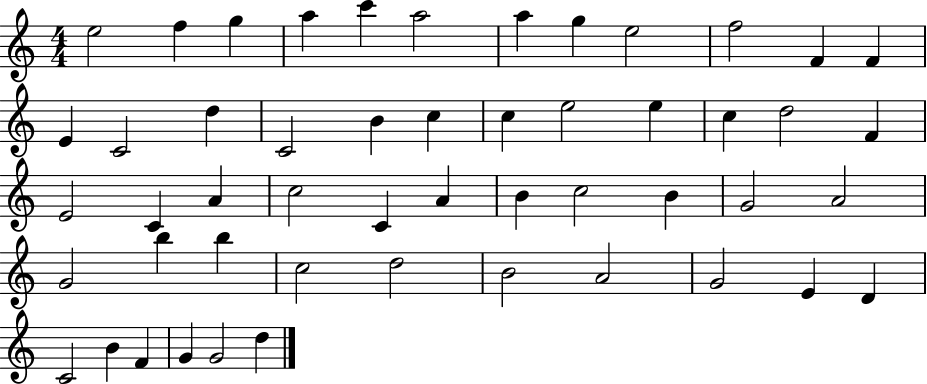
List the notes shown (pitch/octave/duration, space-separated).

E5/h F5/q G5/q A5/q C6/q A5/h A5/q G5/q E5/h F5/h F4/q F4/q E4/q C4/h D5/q C4/h B4/q C5/q C5/q E5/h E5/q C5/q D5/h F4/q E4/h C4/q A4/q C5/h C4/q A4/q B4/q C5/h B4/q G4/h A4/h G4/h B5/q B5/q C5/h D5/h B4/h A4/h G4/h E4/q D4/q C4/h B4/q F4/q G4/q G4/h D5/q